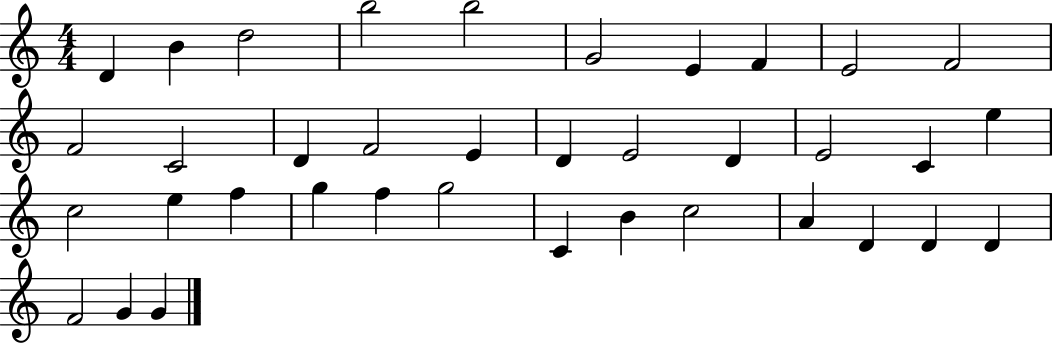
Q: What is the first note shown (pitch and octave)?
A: D4